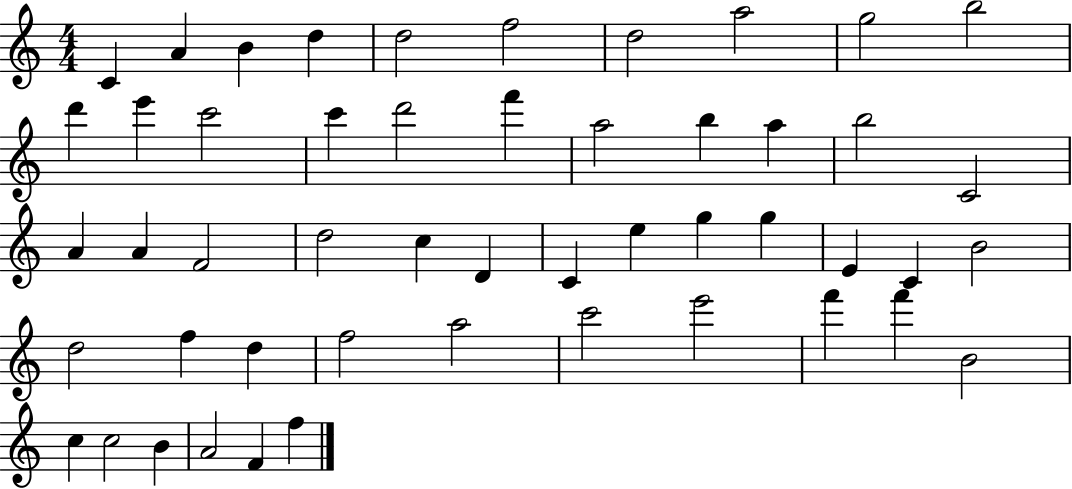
{
  \clef treble
  \numericTimeSignature
  \time 4/4
  \key c \major
  c'4 a'4 b'4 d''4 | d''2 f''2 | d''2 a''2 | g''2 b''2 | \break d'''4 e'''4 c'''2 | c'''4 d'''2 f'''4 | a''2 b''4 a''4 | b''2 c'2 | \break a'4 a'4 f'2 | d''2 c''4 d'4 | c'4 e''4 g''4 g''4 | e'4 c'4 b'2 | \break d''2 f''4 d''4 | f''2 a''2 | c'''2 e'''2 | f'''4 f'''4 b'2 | \break c''4 c''2 b'4 | a'2 f'4 f''4 | \bar "|."
}